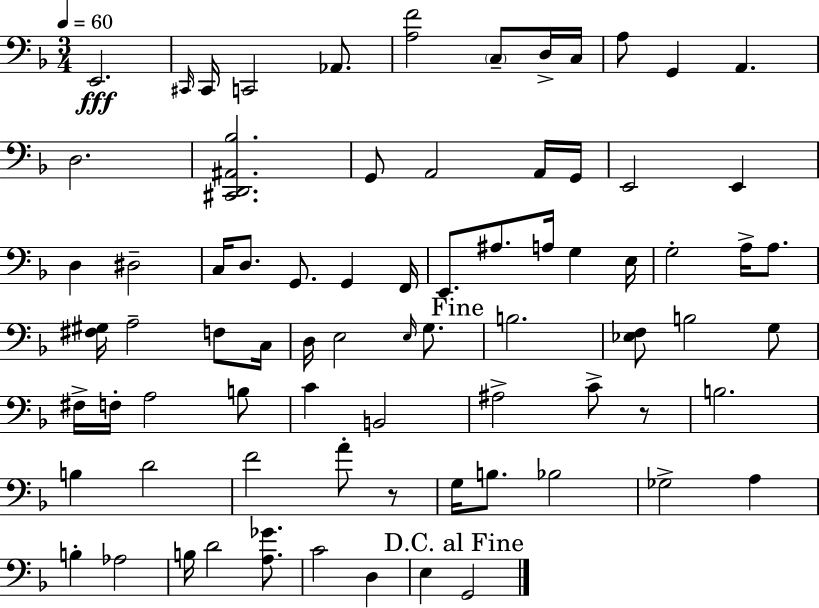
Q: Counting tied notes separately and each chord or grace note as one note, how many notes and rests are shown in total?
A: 76